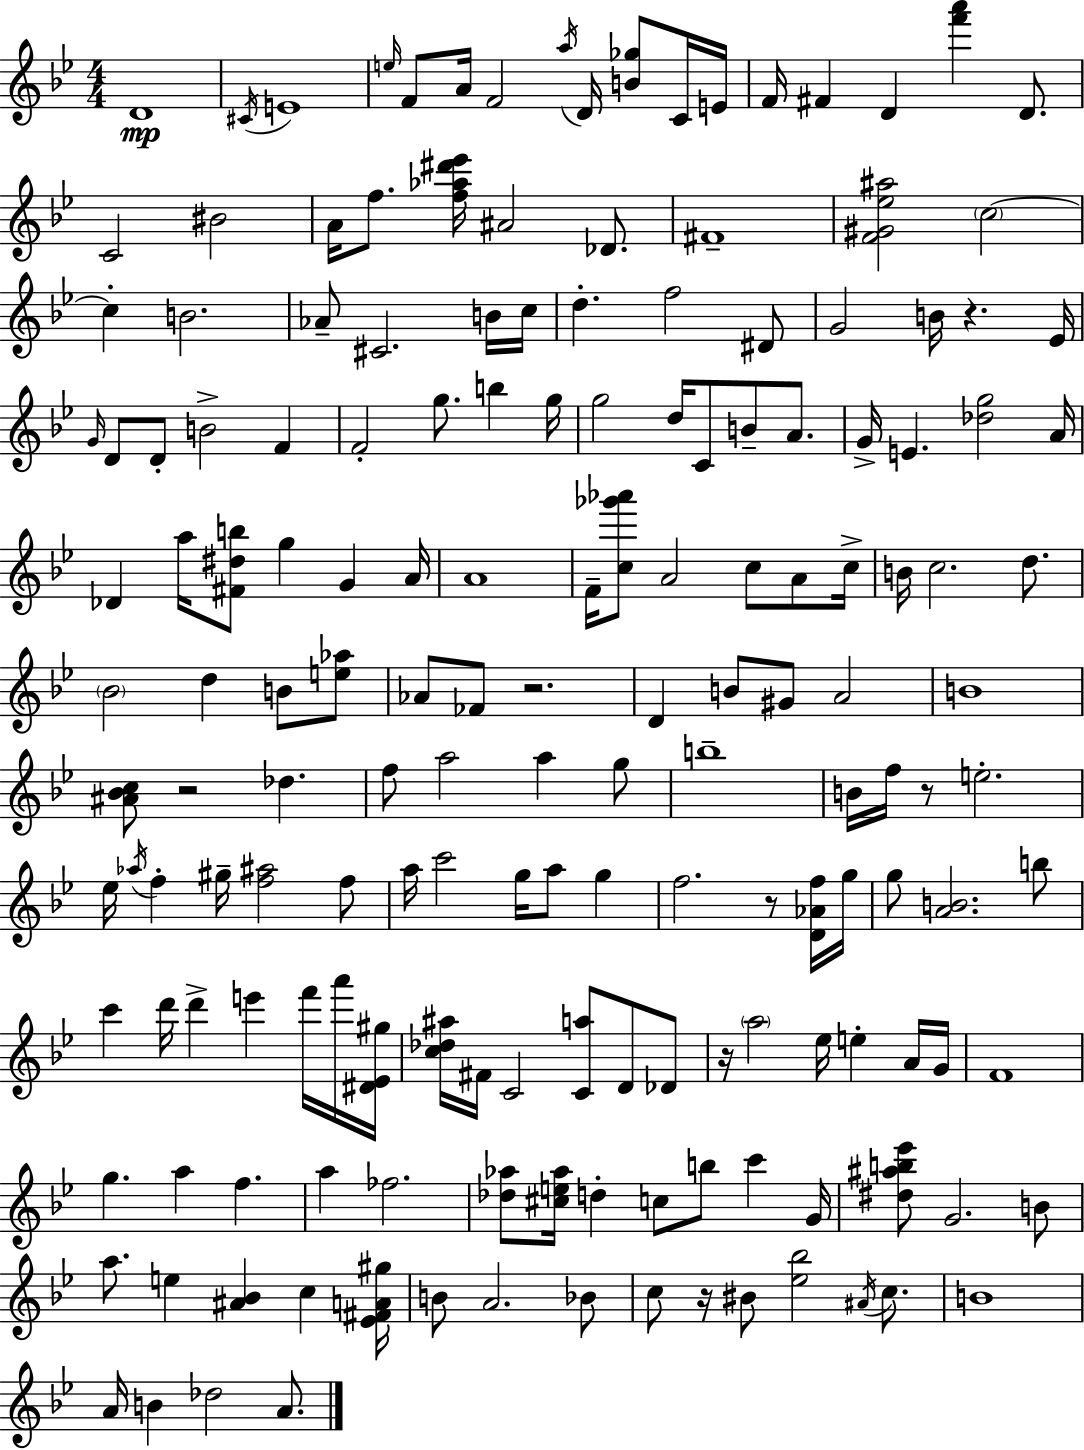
X:1
T:
M:4/4
L:1/8
K:Bb
!mp!D8 | {/^C/2} =E8 | {=e/2} F A/2 F4 {/a/2} D/2 [=B_g] C/2 =E/2 | F/2 ^F2 D2 [=f'a']2 D3/2 |
C4 ^B4 | A/2 f3/2 [f_a^d'e']/2 ^A4 _D3/2 | !tenuto!^F8 | [F^Ge^a]4 c4- |
.c2 =B6 | !tenuto!_A ^C6 =B/2 =c/2 | .d3 f4 ^D | G4 =B/2 z3 E/2 |
{G/2} D .D !accent!=B4 F2 | .F4 g3/2 =b2 g/2 | g4 d/2 C !tenuto!=B A3/2 | !accent!G/2 =E3 [_dg]4 A/2 |
_D2 a/2 [^F^d=b] g2 G2 A/2 | A8 | !tenuto!F/2 [c_g'_a'] =A4 c =A !accent!c/2 | =B/2 c6 d3/2 |
B4 d2 =B [=e_a] | _A _F z6 | D2 =B ^G A4 | =B8 |
[^ABc] z4 _d3 | f a4 a2 g | !tenuto!=b8 | =B/2 f/2 z .=e6 |
e/2 {/_a/2} .f2 !tenuto!^g/2 [f^a]4 f | a/2 c'4 g/2 a g2 | f6 z [D_Af]/2 g/2 | g [A=B]6 =b |
c'2 d'/2 !accent!d'2 =e'2 f'/2 a'/2 [^D_E^g]/2 | [c_d^a]/2 ^F/2 C4 [C=a] =D _D | z/2 a4 e/2 .=e2 A/2 G/2 | F8 |
g3 a2 f3 | a2 _f6 | [_d_a] [^c=e_a]/2 .=d2 =c =b =c'2 G/2 | [^d^a=be'] G6 =B |
a3/2 =e2 [^AB]2 c2 [_E^F=A^g]/2 | =B A6 _B | c z/2 ^B [e_b]4 {/^A/2} c3/2 | =B8 |
A/2 =B2 _d4 A3/2 |]